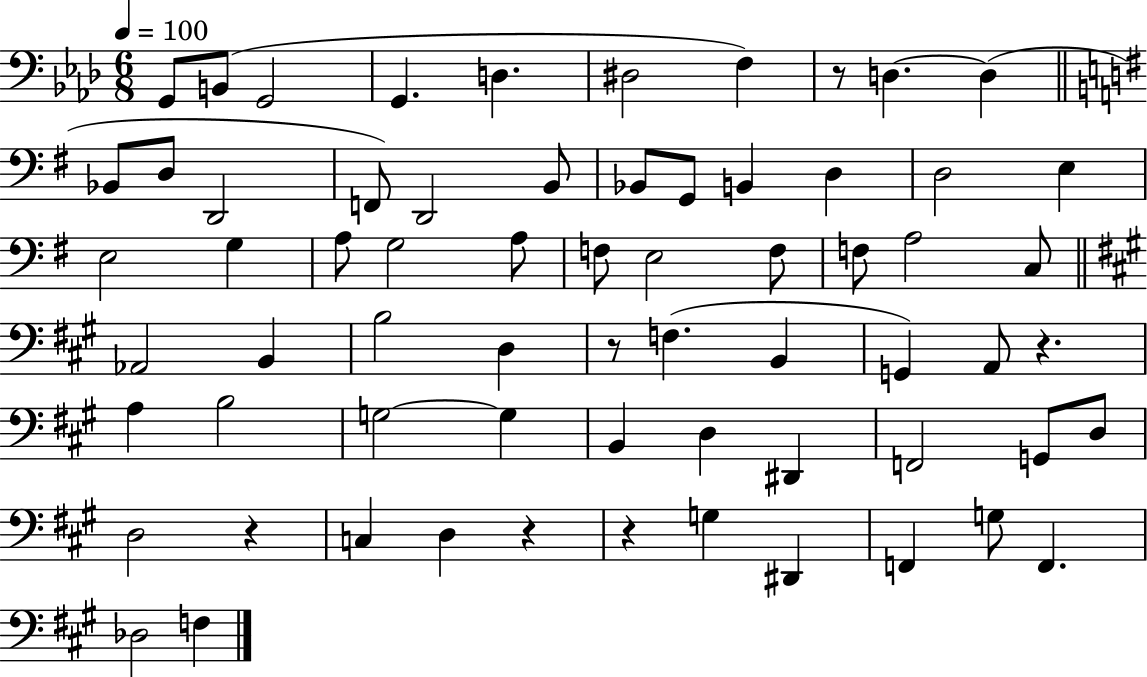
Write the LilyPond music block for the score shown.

{
  \clef bass
  \numericTimeSignature
  \time 6/8
  \key aes \major
  \tempo 4 = 100
  g,8 b,8( g,2 | g,4. d4. | dis2 f4) | r8 d4.~ d4( | \break \bar "||" \break \key e \minor bes,8 d8 d,2 | f,8) d,2 b,8 | bes,8 g,8 b,4 d4 | d2 e4 | \break e2 g4 | a8 g2 a8 | f8 e2 f8 | f8 a2 c8 | \break \bar "||" \break \key a \major aes,2 b,4 | b2 d4 | r8 f4.( b,4 | g,4) a,8 r4. | \break a4 b2 | g2~ g4 | b,4 d4 dis,4 | f,2 g,8 d8 | \break d2 r4 | c4 d4 r4 | r4 g4 dis,4 | f,4 g8 f,4. | \break des2 f4 | \bar "|."
}